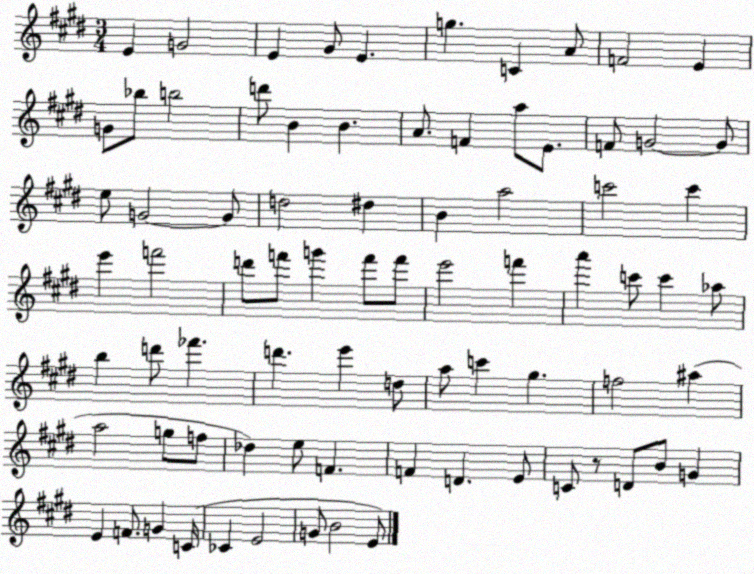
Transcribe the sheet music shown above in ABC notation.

X:1
T:
M:3/4
L:1/8
K:E
E2 =G4 | E2 G E3 | =g3 =C2 A | =F4 E2 |
=G _b =b4 | =d' B2 B3 | A3/2 =F2 a E3/2 | =F =G4- =G |
e =G4- =G | =d4 ^d2 | B2 a4 | =c'4 =c'2 |
e'2 =f'4 | =d' =f' =g'2 =f' =f' | e'4 =f'2 | a'2 =c' =c'2 _a |
b2 =d' _f'3 | =d'3 e'2 =d | a =c'2 g3 | =f4 (^a2 |
a4 =g =f | _d2) e =F3 | =F2 =D3 E | =C z =D B =G2 |
E2 =F3/2 =G2 (=C/2 | _C2 E4 | =G B4 E) |]